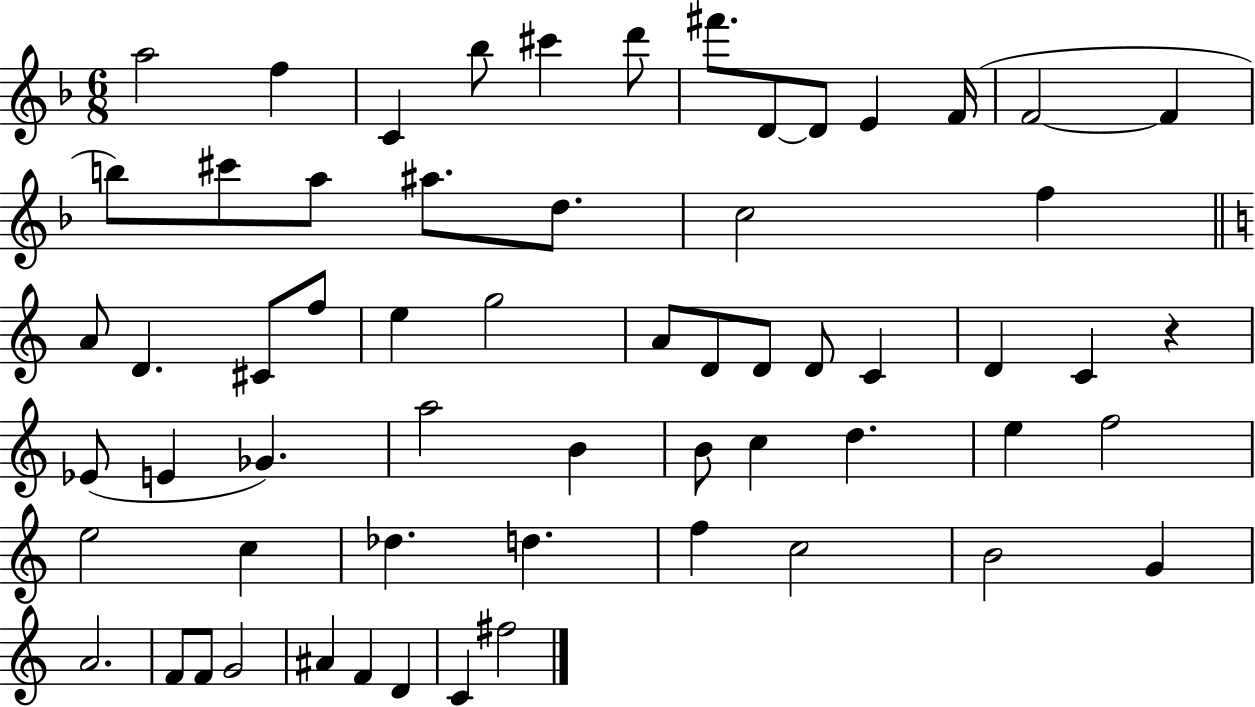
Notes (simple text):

A5/h F5/q C4/q Bb5/e C#6/q D6/e F#6/e. D4/e D4/e E4/q F4/s F4/h F4/q B5/e C#6/e A5/e A#5/e. D5/e. C5/h F5/q A4/e D4/q. C#4/e F5/e E5/q G5/h A4/e D4/e D4/e D4/e C4/q D4/q C4/q R/q Eb4/e E4/q Gb4/q. A5/h B4/q B4/e C5/q D5/q. E5/q F5/h E5/h C5/q Db5/q. D5/q. F5/q C5/h B4/h G4/q A4/h. F4/e F4/e G4/h A#4/q F4/q D4/q C4/q F#5/h